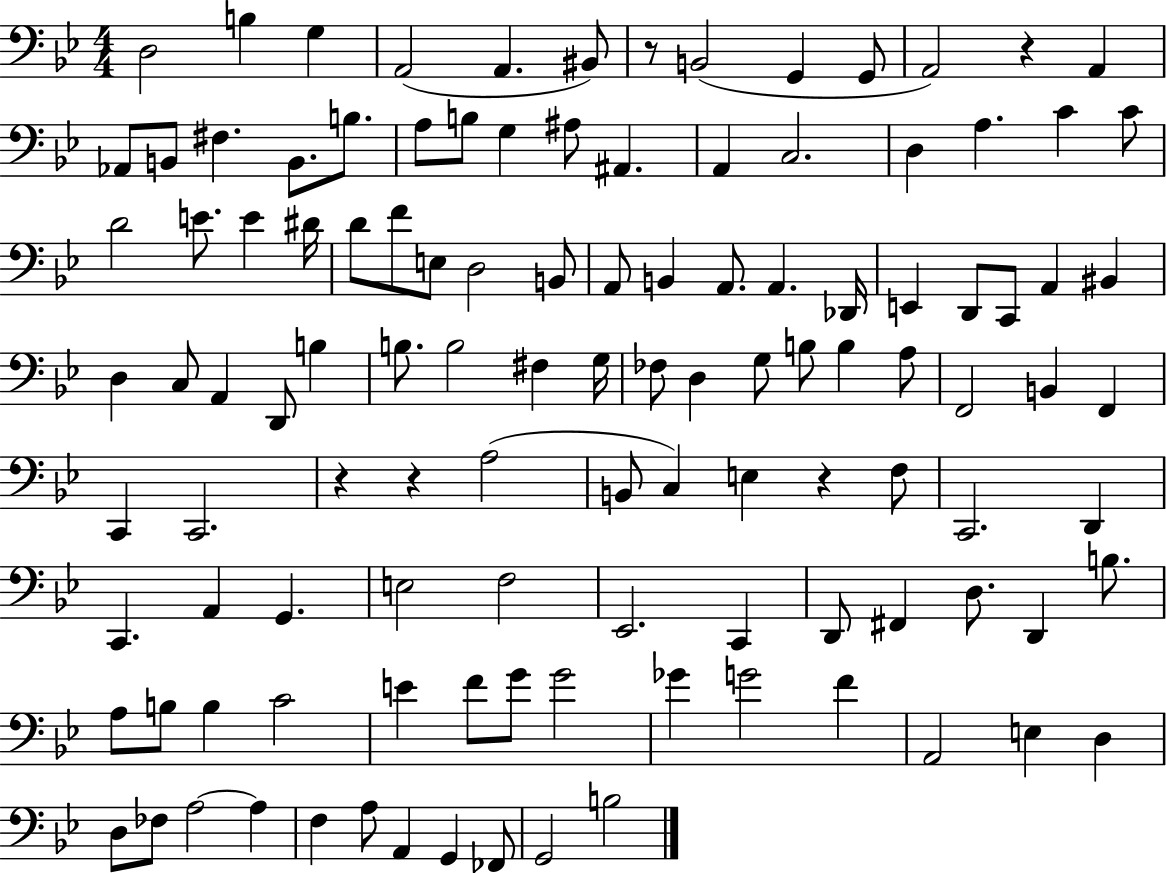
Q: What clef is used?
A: bass